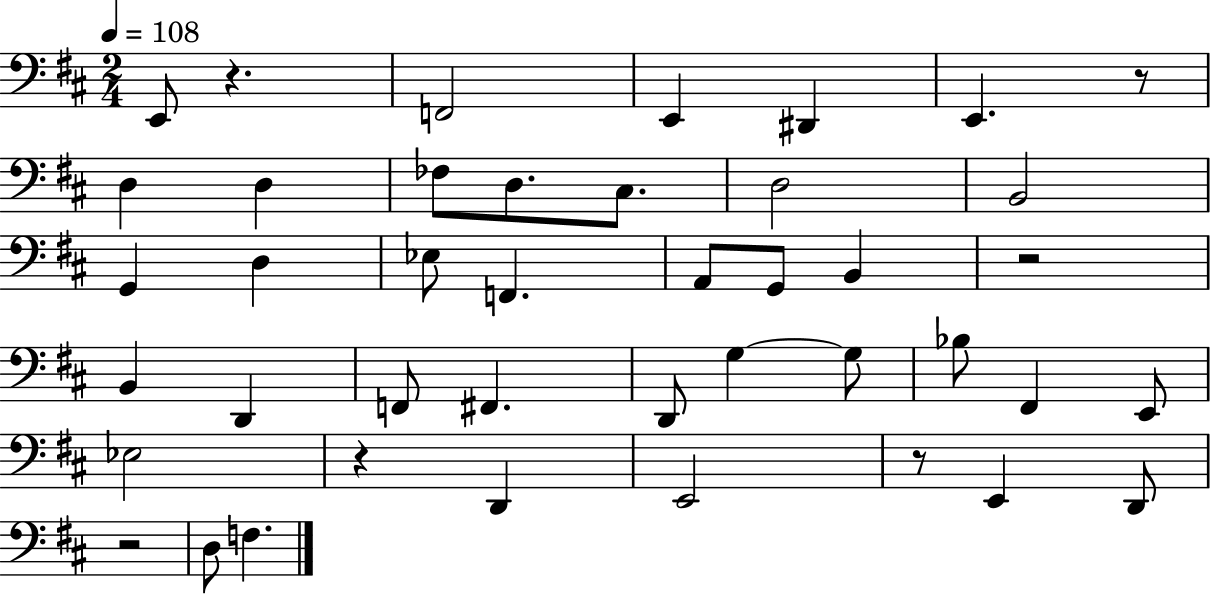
{
  \clef bass
  \numericTimeSignature
  \time 2/4
  \key d \major
  \tempo 4 = 108
  e,8 r4. | f,2 | e,4 dis,4 | e,4. r8 | \break d4 d4 | fes8 d8. cis8. | d2 | b,2 | \break g,4 d4 | ees8 f,4. | a,8 g,8 b,4 | r2 | \break b,4 d,4 | f,8 fis,4. | d,8 g4~ g8 | bes8 fis,4 e,8 | \break ees2 | r4 d,4 | e,2 | r8 e,4 d,8 | \break r2 | d8 f4. | \bar "|."
}